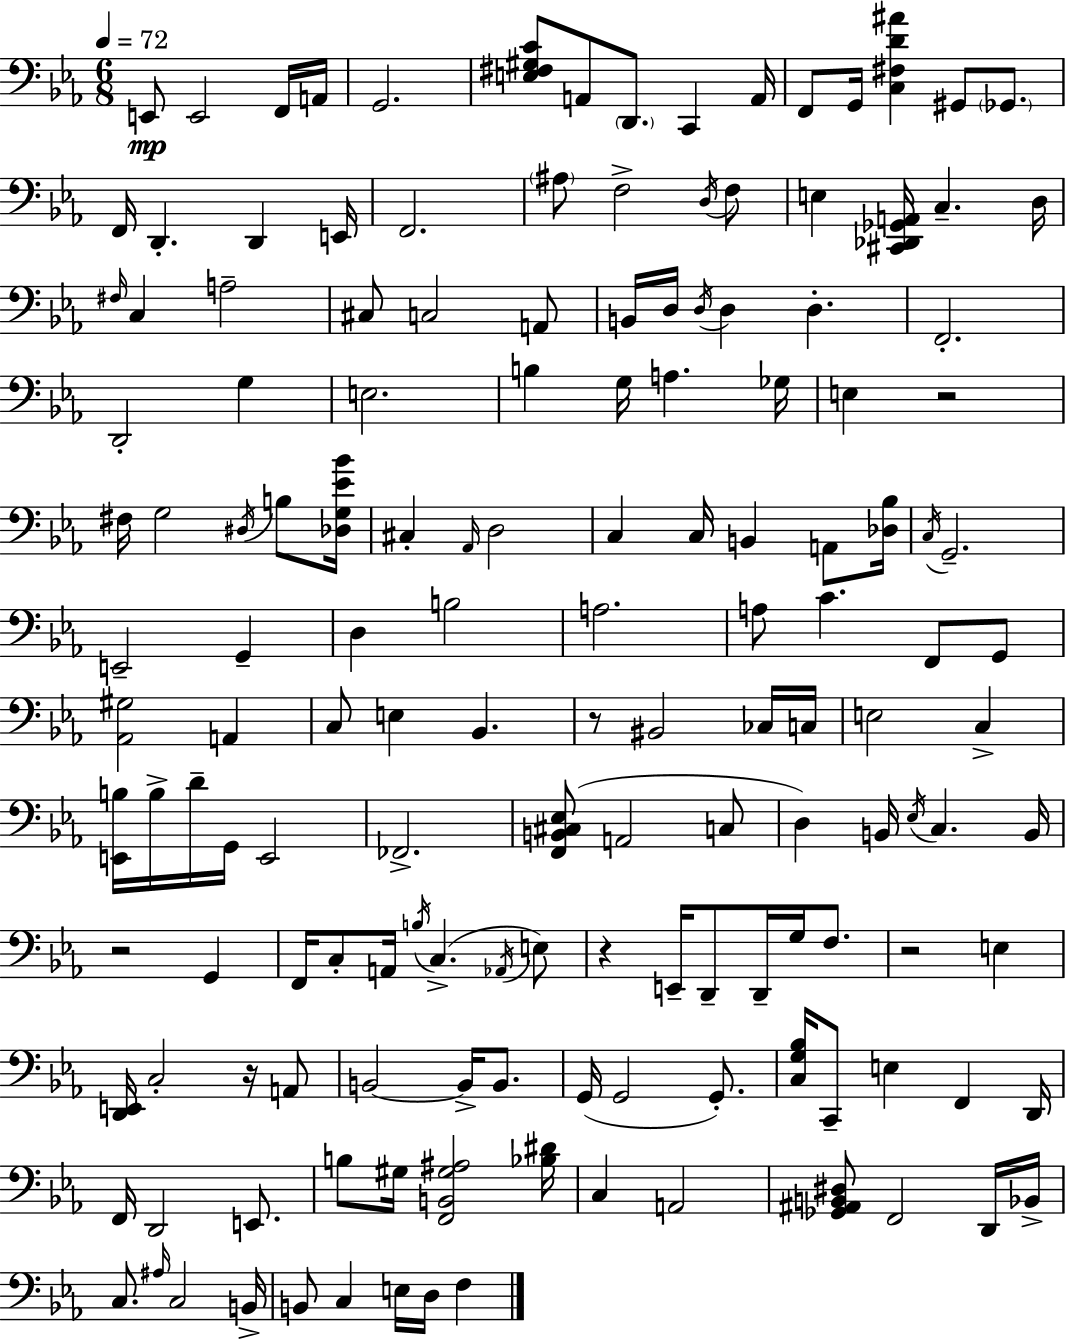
E2/e E2/h F2/s A2/s G2/h. [E3,F#3,G#3,C4]/e A2/e D2/e. C2/q A2/s F2/e G2/s [C3,F#3,D4,A#4]/q G#2/e Gb2/e. F2/s D2/q. D2/q E2/s F2/h. A#3/e F3/h {D3/s} F3/e E3/q [C#2,Db2,Gb2,A2]/s C3/q. D3/s {F#3/s} C3/q A3/h C#3/e C3/h A2/e B2/s D3/s {D3/s} D3/q D3/q. F2/h. D2/h G3/q E3/h. B3/q G3/s A3/q. Gb3/s E3/q R/h F#3/s G3/h {D#3/s} B3/e [Db3,G3,Eb4,Bb4]/s C#3/q {Ab2/s} D3/h C3/q C3/s B2/q A2/e [Db3,Bb3]/s {C3/s} G2/h. E2/h G2/q D3/q B3/h A3/h. A3/e C4/q. F2/e G2/e [Ab2,G#3]/h A2/q C3/e E3/q Bb2/q. R/e B#2/h Cb3/s C3/s E3/h C3/q [E2,B3]/s B3/s D4/s G2/s E2/h Fb2/h. [F2,B2,C#3,Eb3]/e A2/h C3/e D3/q B2/s {Eb3/s} C3/q. B2/s R/h G2/q F2/s C3/e A2/s {B3/s} C3/q. {Ab2/s} E3/e R/q E2/s D2/e D2/s G3/s F3/e. R/h E3/q [D2,E2]/s C3/h R/s A2/e B2/h B2/s B2/e. G2/s G2/h G2/e. [C3,G3,Bb3]/s C2/e E3/q F2/q D2/s F2/s D2/h E2/e. B3/e G#3/s [F2,B2,G#3,A#3]/h [Bb3,D#4]/s C3/q A2/h [Gb2,A#2,B2,D#3]/e F2/h D2/s Bb2/s C3/e. {A#3/s} C3/h B2/s B2/e C3/q E3/s D3/s F3/q